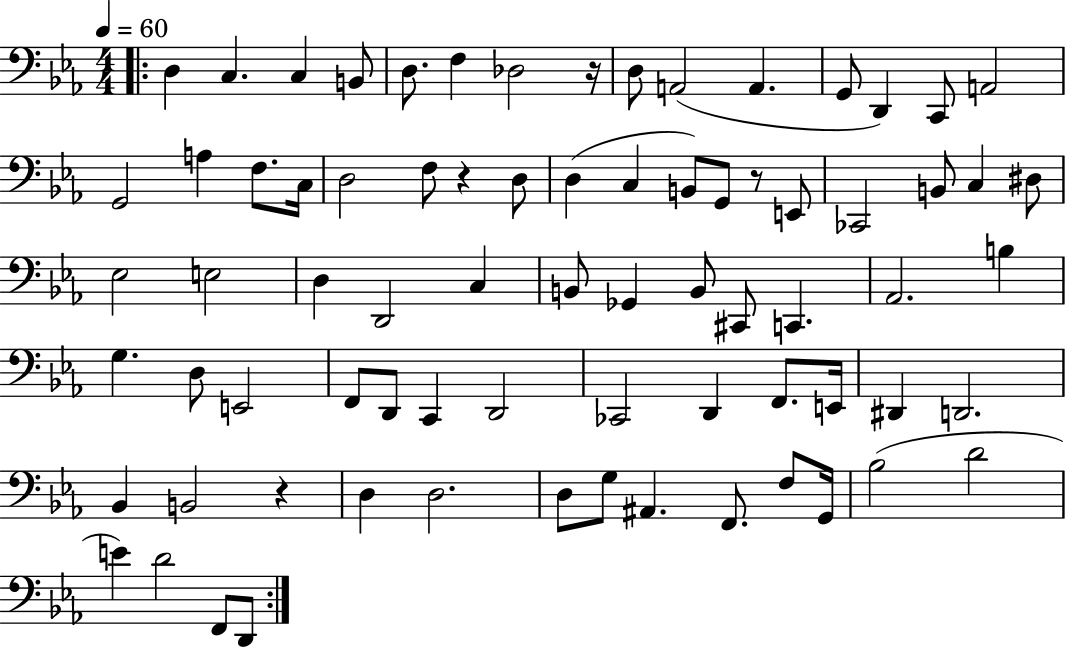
{
  \clef bass
  \numericTimeSignature
  \time 4/4
  \key ees \major
  \tempo 4 = 60
  \repeat volta 2 { \bar ".|:" d4 c4. c4 b,8 | d8. f4 des2 r16 | d8 a,2( a,4. | g,8 d,4) c,8 a,2 | \break g,2 a4 f8. c16 | d2 f8 r4 d8 | d4( c4 b,8) g,8 r8 e,8 | ces,2 b,8 c4 dis8 | \break ees2 e2 | d4 d,2 c4 | b,8 ges,4 b,8 cis,8 c,4. | aes,2. b4 | \break g4. d8 e,2 | f,8 d,8 c,4 d,2 | ces,2 d,4 f,8. e,16 | dis,4 d,2. | \break bes,4 b,2 r4 | d4 d2. | d8 g8 ais,4. f,8. f8 g,16 | bes2( d'2 | \break e'4) d'2 f,8 d,8 | }
}